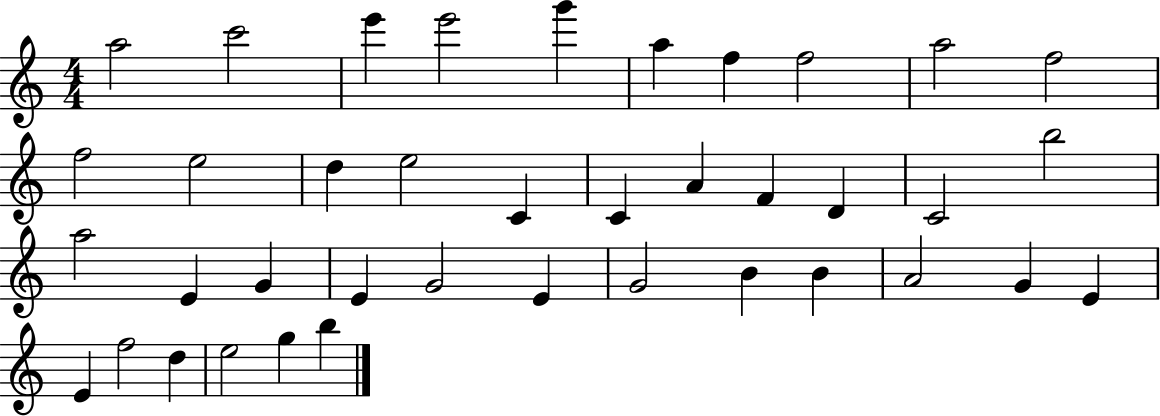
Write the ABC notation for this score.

X:1
T:
M:4/4
L:1/8
K:C
a4 c'4 | e'2 e'4 g'2 | a2 f2 f4 | a4 f4 |
f4 e4 | d2 e4 C2 | C2 A2 F2 D2 | C4 b4 |
a4 E2 G2 | E2 G4 E2 | G4 B2 B2 | A4 G2 E2 |
E2 f4 d2 | e4 g2 b2 |]